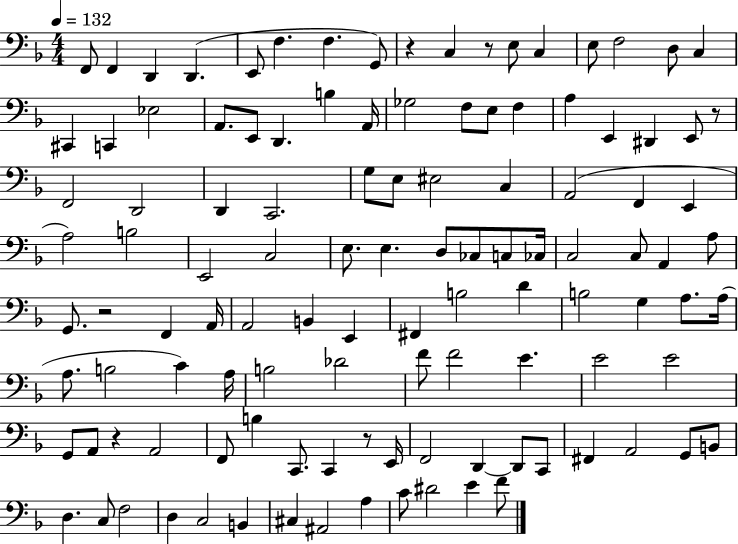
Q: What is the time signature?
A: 4/4